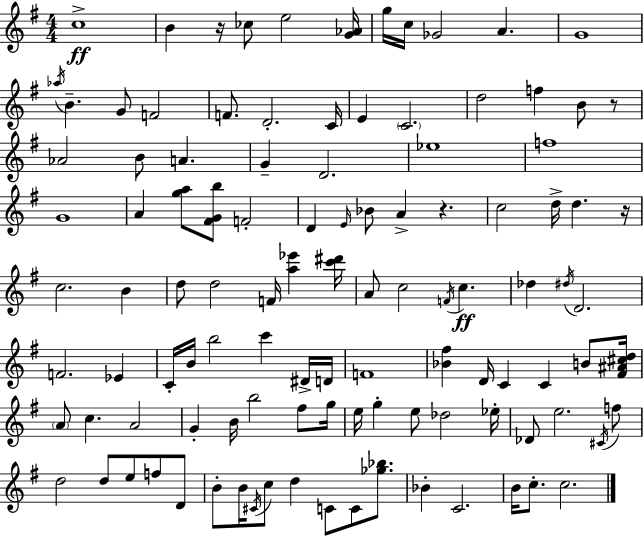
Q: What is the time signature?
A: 4/4